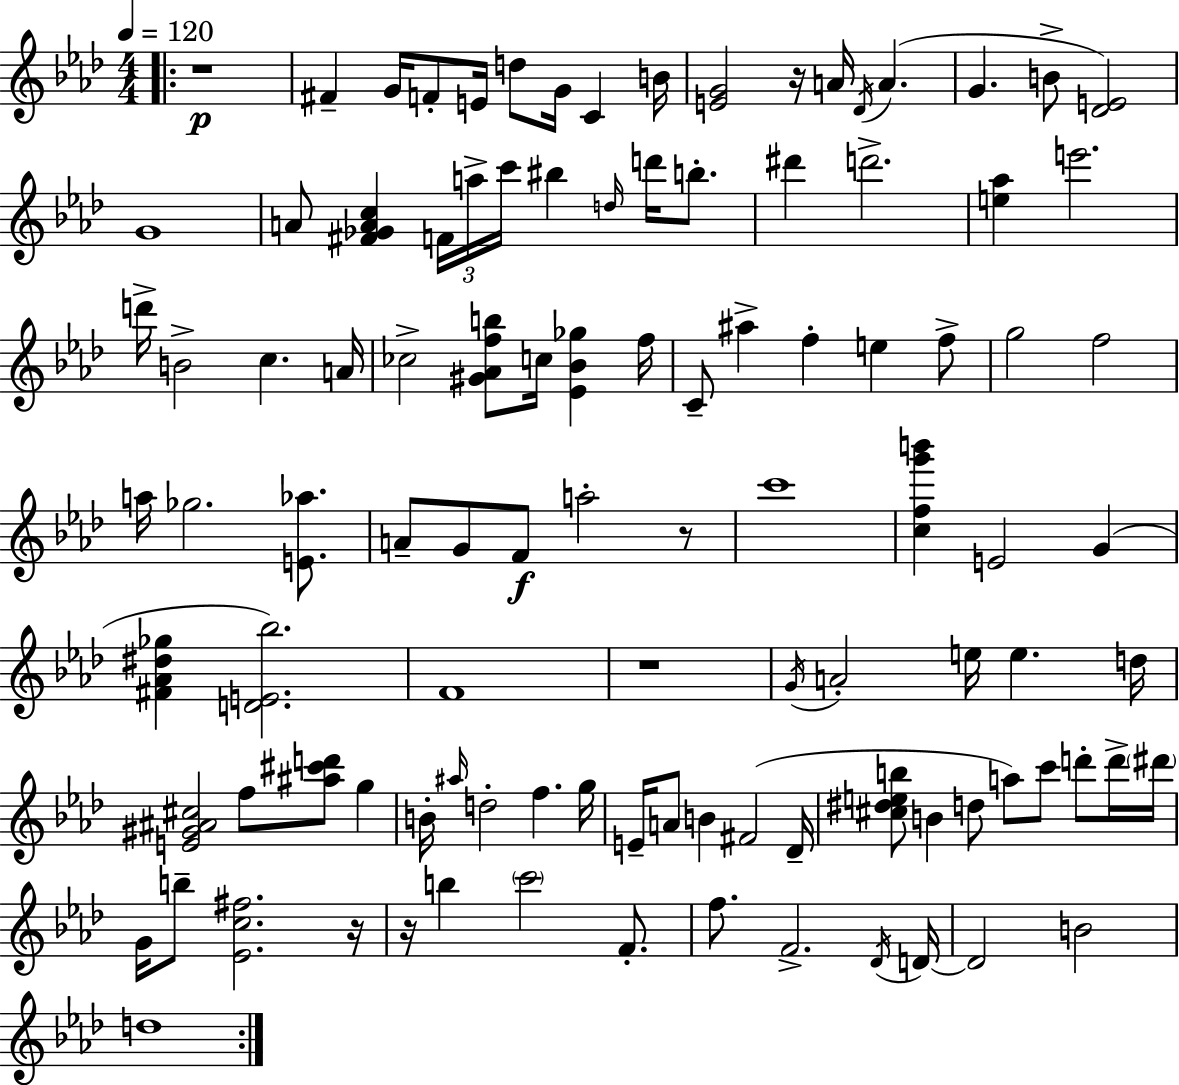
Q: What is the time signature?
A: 4/4